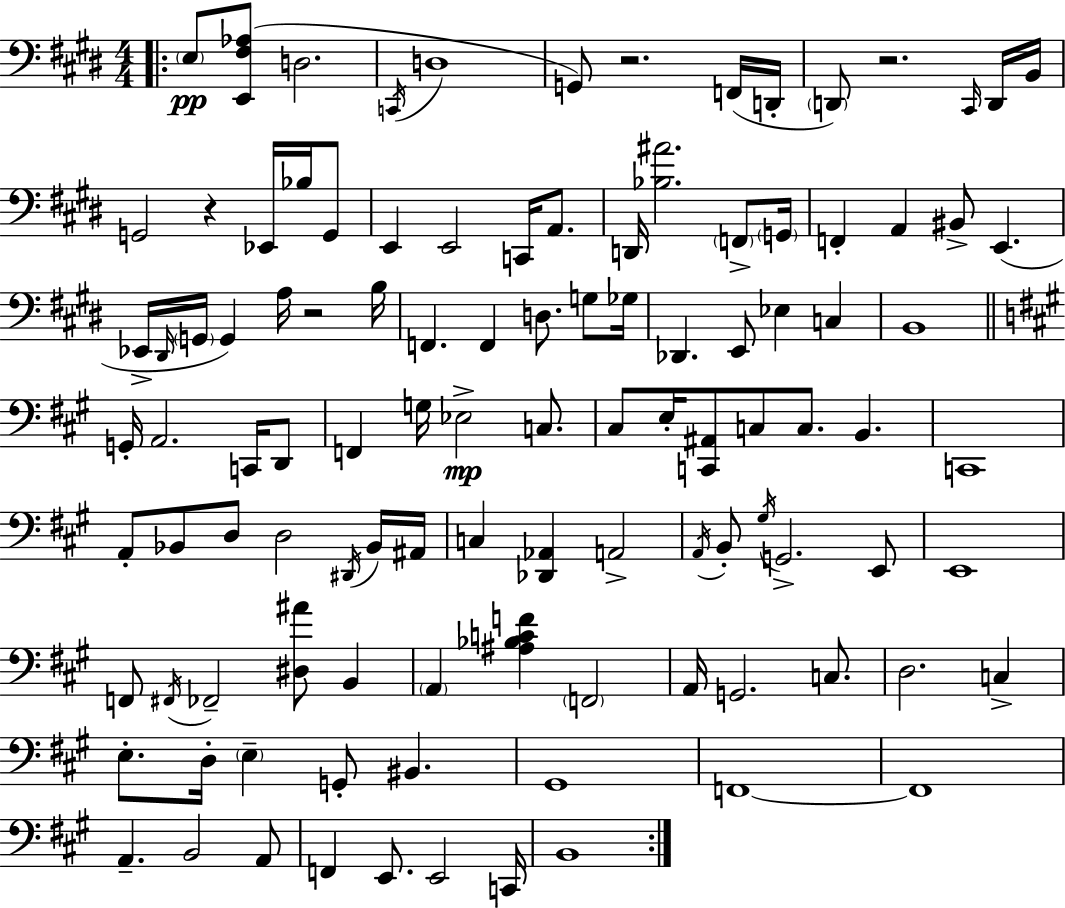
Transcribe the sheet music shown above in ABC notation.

X:1
T:
M:4/4
L:1/8
K:E clef=bass
|: !pp!E, ([E,,F,_A,] =D,6 | {/=C,,/2} =D,8 | =G,,) z6 (=F,,/2 .=D,,/2 | =D,,) z6 {C,,/2} =D,,/2 B,,/2 |
=G,,4 z2 _E,,/2 _B,/2 =G,, | E,,2 E,,4 =C,,/2 A,,3/2 | =D,,/2 [_B,^A]6 !accent!=F,, =G,,/2 | .=F,,2 A,,2 !accent!^B,, (E,,3 |
!accent!_E,,/2 {D,,/2} =G,,/2 =G,,2) A,/2 z4 B,/2 | =F,,3 =F,,2 =D,3/2 =G, _G,/2 | _D,,3 E,, _E,2 =C,2 | B,,8 ||
K:A clef=bass
.=G,,/2 A,,6 =C,,/2 D,, | =F,,2 =G,/2 !mp!!accent!_E,4 =C,3/2 | C, .E,/2 [=C,,^A,,] =C, =C,3/2 B,,3 | =C,,8 |
.A,, _B,, D, D,4 {/^D,,/2} _B,,/2 ^A,,/2 | =C,2 [_D,,_A,,]2 !accent!=A,,4 | {/A,,/2} .B,, {/G,/2} !accent!=G,,6 E,, | E,,8 |
=F,, {/^F,,/2} !tenuto!_F,,4 [^D,^A] B,,2 | A,,2 [^A,_B,=C=F]2 =F,,4 | A,,/2 =G,,6 =C,3/2 | D,6 !accent!=C,2 |
.E,3/2 .D,/2 !tenuto!E,2 .=G,, ^B,,3 | G,,8 | =F,,8- | =F,,8 |
!tenuto!A,,3 B,,4 A,, | =F,,2 E,,3/2 E,,4 =C,,/2 | B,,8 :|